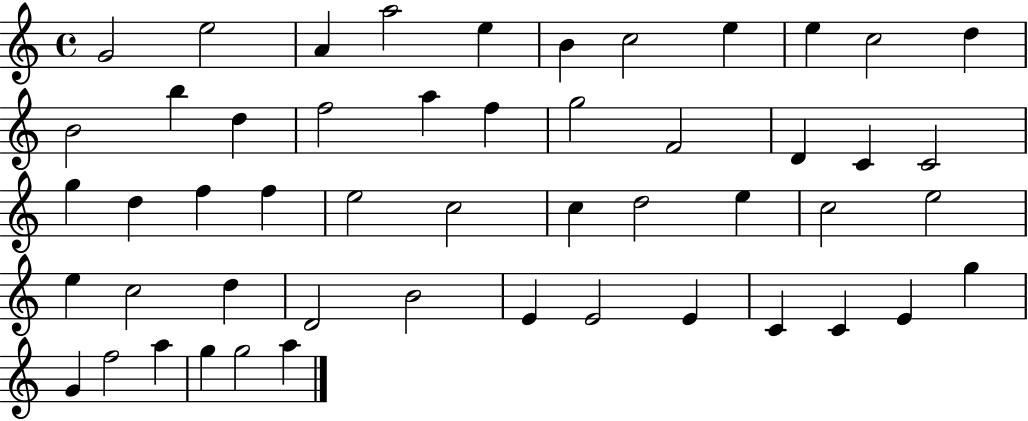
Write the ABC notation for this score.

X:1
T:
M:C
L:1/8
K:C
G4 e4 | A2 a4 e2 | B2 c4 e2 | e2 c4 d2 |
B4 b2 d2 | f4 a2 f2 | g4 F4 | D2 C2 C4 |
g2 d2 f2 f2 | e4 c4 | c2 d4 e2 | c4 e4 |
e2 c4 d2 | D4 B4 | E2 E4 E2 | C2 C2 E2 g2 |
G2 f4 a2 | g2 g4 a2 |]